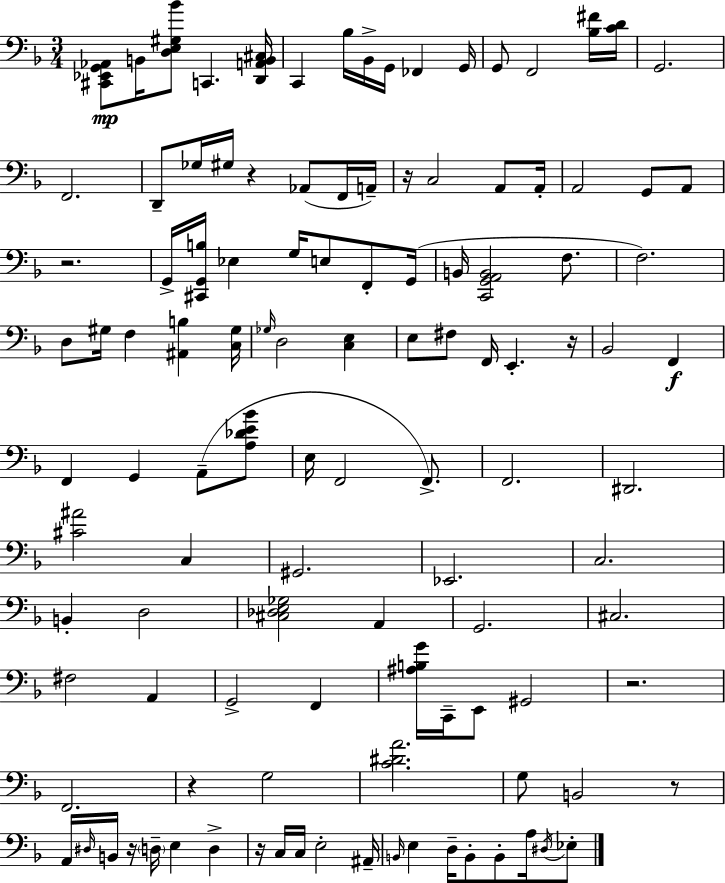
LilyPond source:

{
  \clef bass
  \numericTimeSignature
  \time 3/4
  \key f \major
  <cis, ees, g, aes,>8\mp b,16 <d e gis bes'>8 c,4. <d, a, b, cis>16 | c,4 bes16 bes,16-> g,16 fes,4 g,16 | g,8 f,2 <bes fis'>16 <c' d'>16 | g,2. | \break f,2. | d,8-- ges16 gis16 r4 aes,8( f,16 a,16--) | r16 c2 a,8 a,16-. | a,2 g,8 a,8 | \break r2. | g,16-> <cis, g, b>16 ees4 g16 e8 f,8-. g,16( | b,16 <c, g, a, b,>2 f8. | f2.) | \break d8 gis16 f4 <ais, b>4 <c gis>16 | \grace { ges16 } d2 <c e>4 | e8 fis8 f,16 e,4.-. r16 | bes,2 f,4\f | \break f,4 g,4 a,8--( <a des' e' bes'>8 | e16 f,2 f,8.->) | f,2. | dis,2. | \break <cis' ais'>2 c4 | gis,2. | ees,2. | c2. | \break b,4-. d2 | <cis des e ges>2 a,4 | g,2. | cis2. | \break fis2 a,4 | g,2-> f,4 | <ais b g'>16 c,16-- e,8 gis,2 | r2. | \break f,2. | r4 g2 | <c' dis' a'>2. | g8 b,2 r8 | \break a,16 \grace { dis16 } b,16 r16 \parenthesize d16-- e4 d4-> | r16 c16 c16 e2-. ais,16-- | \grace { b,16 } e4 d16-- b,8-. b,8-. a16 \acciaccatura { dis16 } ees8-. | \bar "|."
}